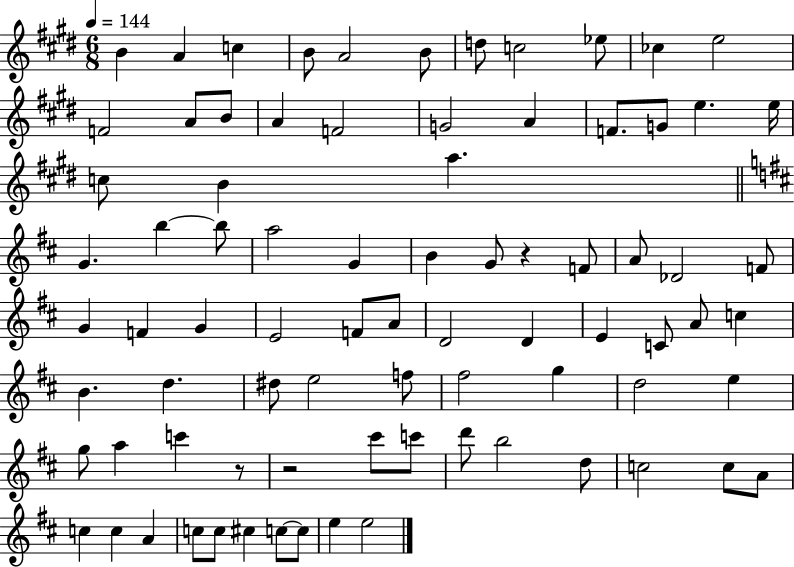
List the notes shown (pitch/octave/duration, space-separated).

B4/q A4/q C5/q B4/e A4/h B4/e D5/e C5/h Eb5/e Cb5/q E5/h F4/h A4/e B4/e A4/q F4/h G4/h A4/q F4/e. G4/e E5/q. E5/s C5/e B4/q A5/q. G4/q. B5/q B5/e A5/h G4/q B4/q G4/e R/q F4/e A4/e Db4/h F4/e G4/q F4/q G4/q E4/h F4/e A4/e D4/h D4/q E4/q C4/e A4/e C5/q B4/q. D5/q. D#5/e E5/h F5/e F#5/h G5/q D5/h E5/q G5/e A5/q C6/q R/e R/h C#6/e C6/e D6/e B5/h D5/e C5/h C5/e A4/e C5/q C5/q A4/q C5/e C5/e C#5/q C5/e C5/e E5/q E5/h